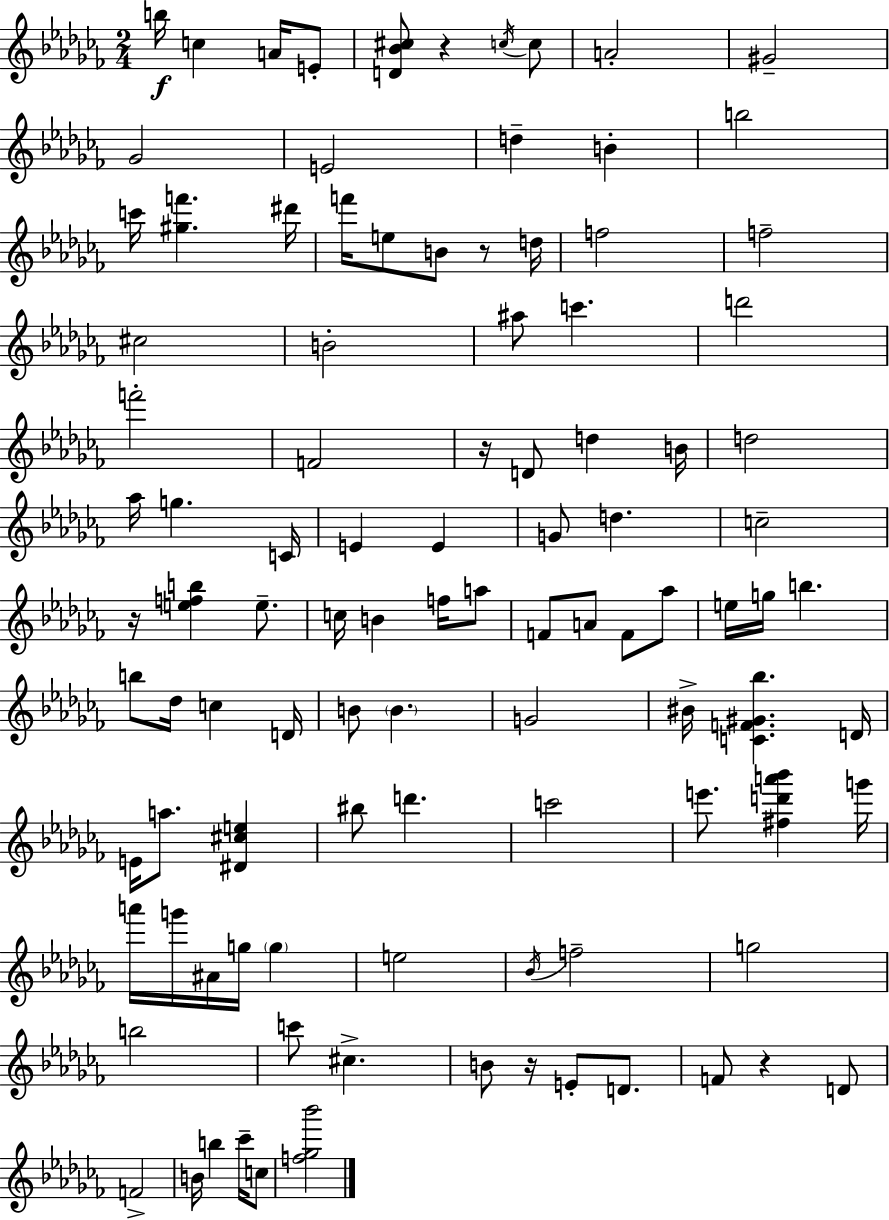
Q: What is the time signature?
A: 2/4